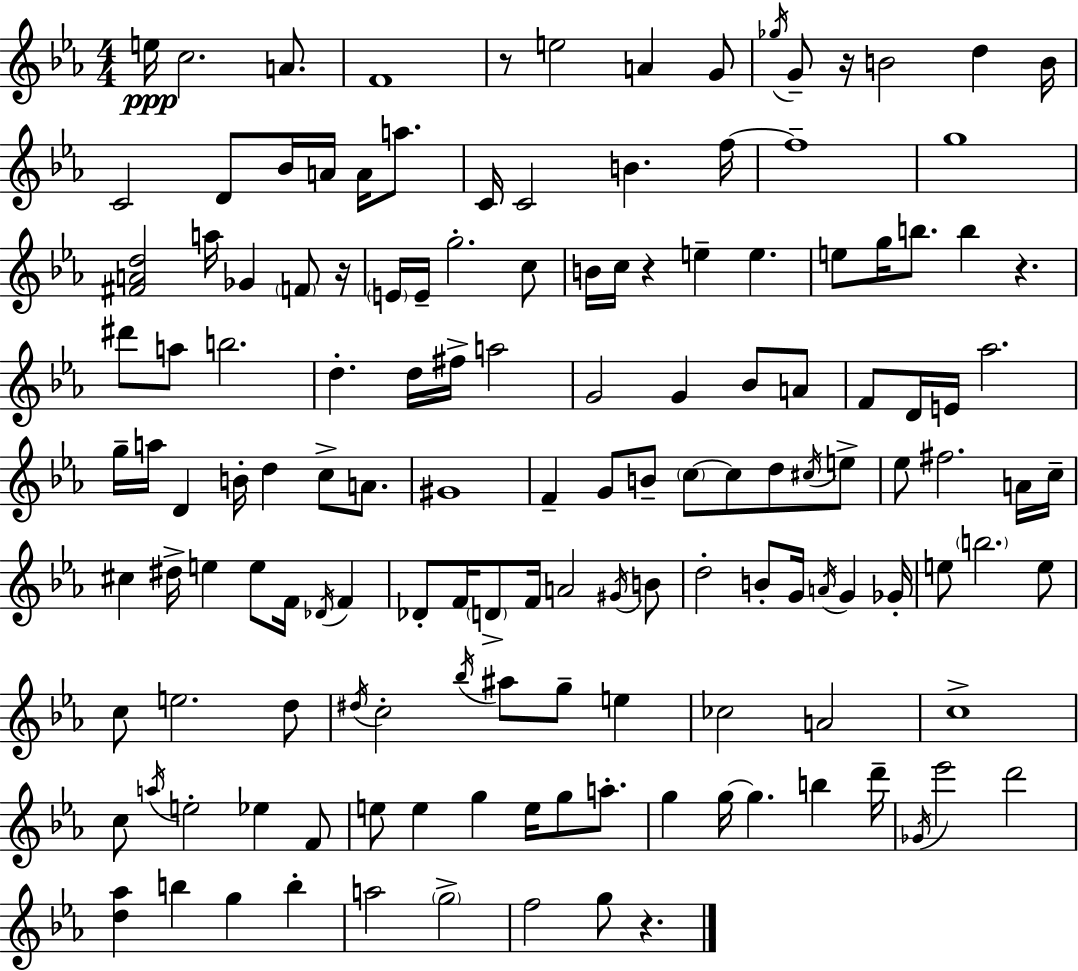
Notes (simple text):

E5/s C5/h. A4/e. F4/w R/e E5/h A4/q G4/e {Gb5/s} G4/e R/s B4/h D5/q B4/s C4/h D4/e Bb4/s A4/s A4/s A5/e. C4/s C4/h B4/q. F5/s F5/w G5/w [F#4,A4,D5]/h A5/s Gb4/q F4/e R/s E4/s E4/s G5/h. C5/e B4/s C5/s R/q E5/q E5/q. E5/e G5/s B5/e. B5/q R/q. D#6/e A5/e B5/h. D5/q. D5/s F#5/s A5/h G4/h G4/q Bb4/e A4/e F4/e D4/s E4/s Ab5/h. G5/s A5/s D4/q B4/s D5/q C5/e A4/e. G#4/w F4/q G4/e B4/e C5/e C5/e D5/e {C#5/s} E5/e Eb5/e F#5/h. A4/s C5/s C#5/q D#5/s E5/q E5/e F4/s {Db4/s} F4/q Db4/e F4/s D4/e F4/s A4/h {G#4/s} B4/e D5/h B4/e G4/s {A4/s} G4/q Gb4/s E5/e B5/h. E5/e C5/e E5/h. D5/e {D#5/s} C5/h {Bb5/s} A#5/e G5/e E5/q Cb5/h A4/h C5/w C5/e {A5/s} E5/h Eb5/q F4/e E5/e E5/q G5/q E5/s G5/e A5/e. G5/q G5/s G5/q. B5/q D6/s {Gb4/s} Eb6/h D6/h [D5,Ab5]/q B5/q G5/q B5/q A5/h G5/h F5/h G5/e R/q.